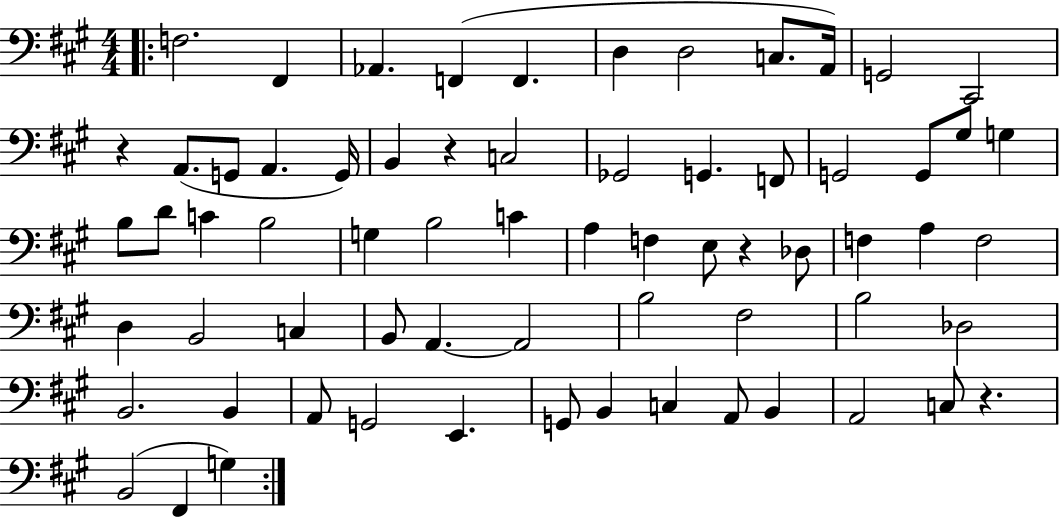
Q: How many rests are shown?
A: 4